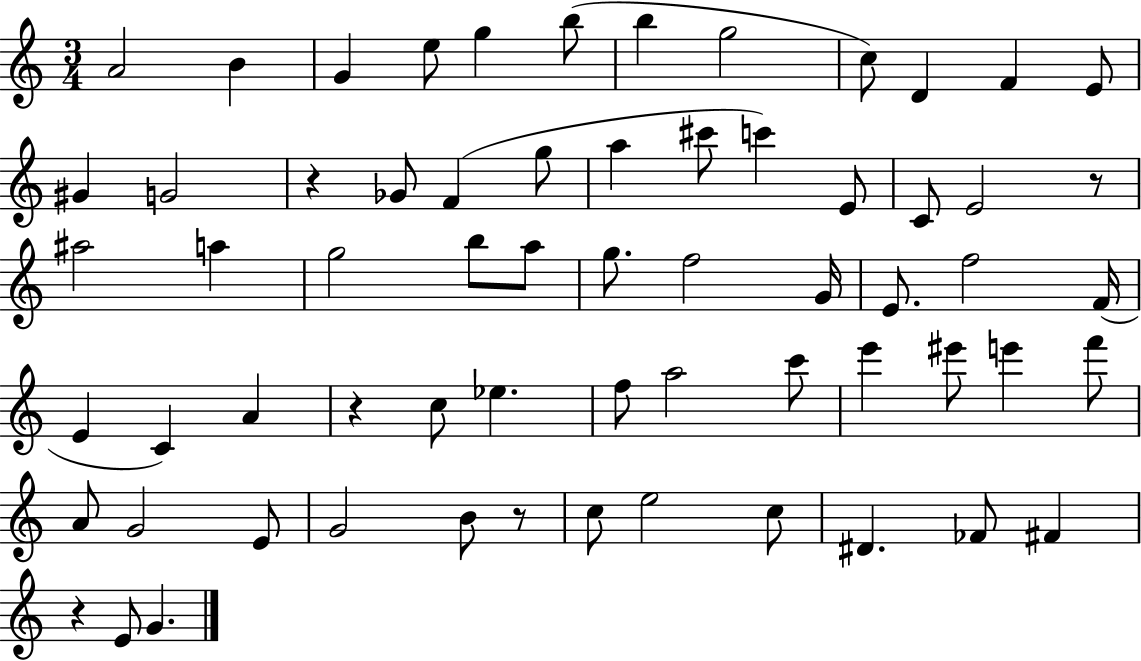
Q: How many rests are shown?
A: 5